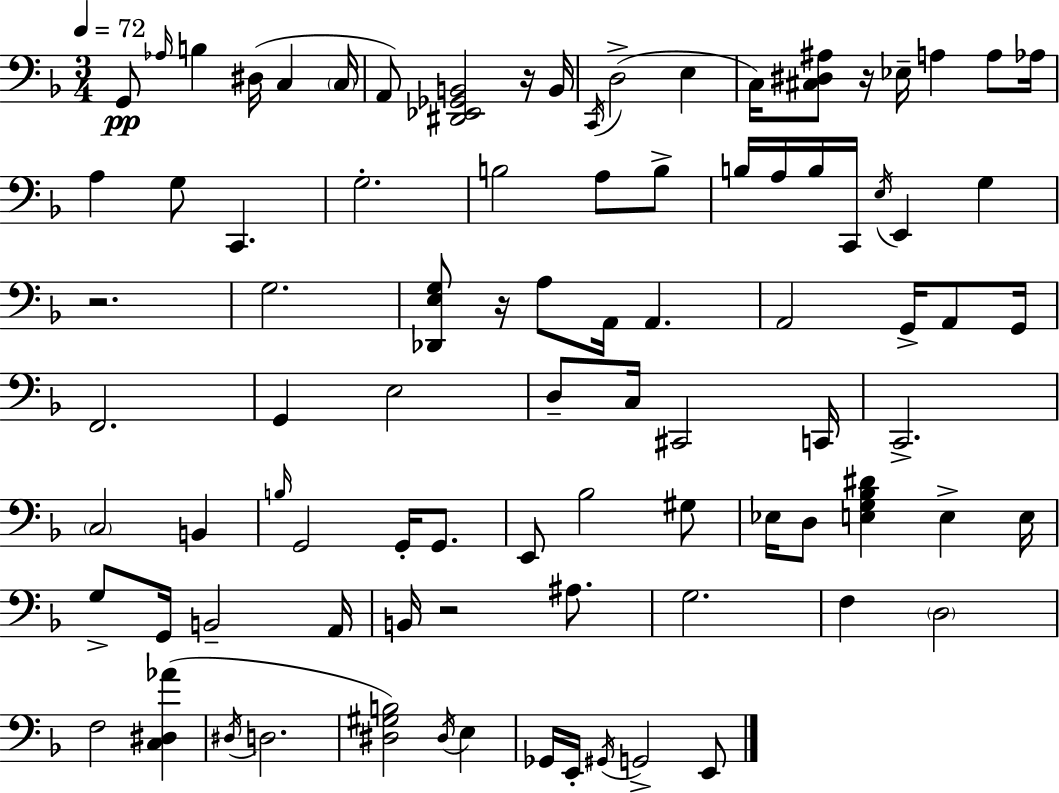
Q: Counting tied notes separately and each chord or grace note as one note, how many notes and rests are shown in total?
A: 89